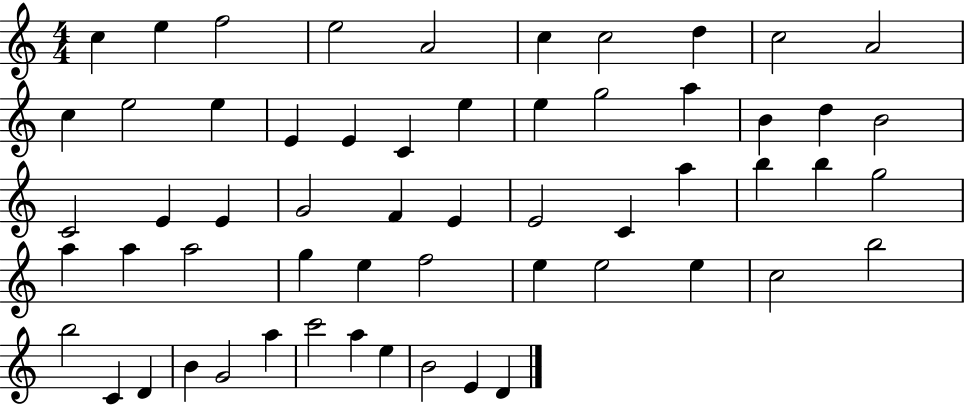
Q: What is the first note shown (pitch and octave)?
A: C5